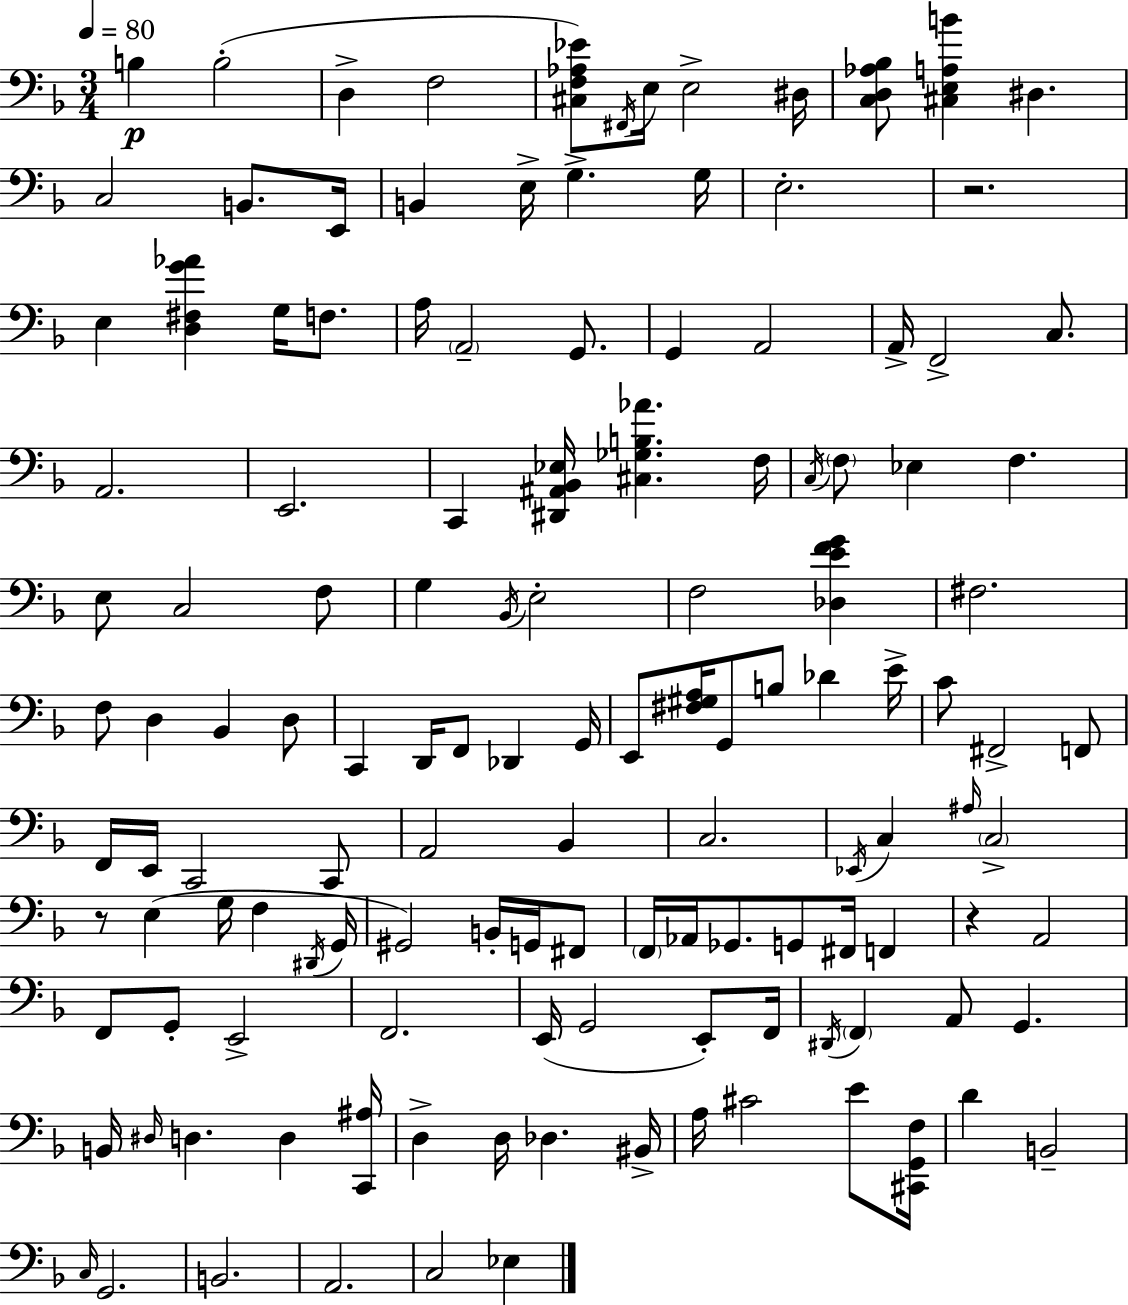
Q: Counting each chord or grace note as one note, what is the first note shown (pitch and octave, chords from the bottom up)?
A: B3